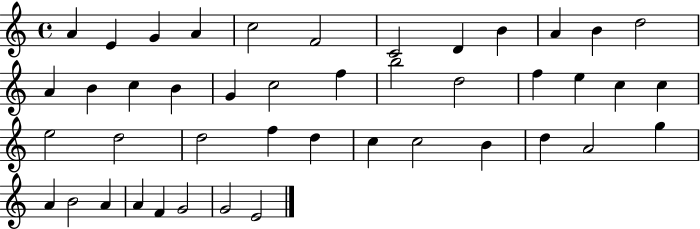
{
  \clef treble
  \time 4/4
  \defaultTimeSignature
  \key c \major
  a'4 e'4 g'4 a'4 | c''2 f'2 | c'2 d'4 b'4 | a'4 b'4 d''2 | \break a'4 b'4 c''4 b'4 | g'4 c''2 f''4 | b''2 d''2 | f''4 e''4 c''4 c''4 | \break e''2 d''2 | d''2 f''4 d''4 | c''4 c''2 b'4 | d''4 a'2 g''4 | \break a'4 b'2 a'4 | a'4 f'4 g'2 | g'2 e'2 | \bar "|."
}